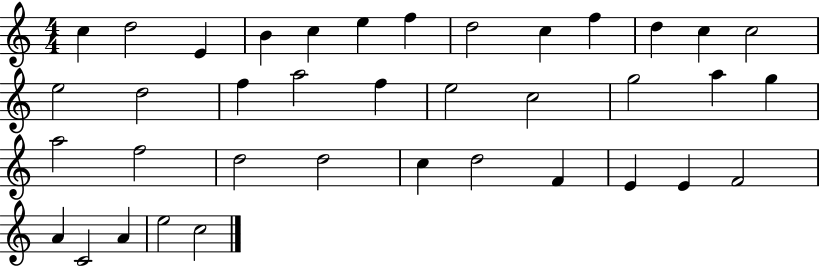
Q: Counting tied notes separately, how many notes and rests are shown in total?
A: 38